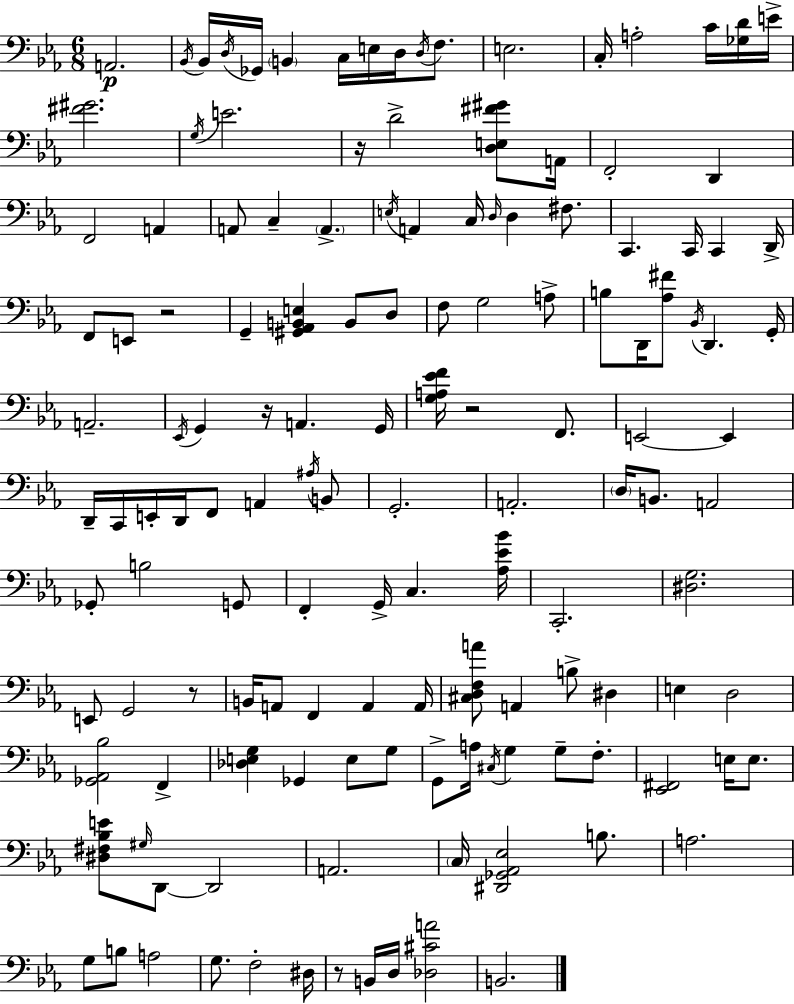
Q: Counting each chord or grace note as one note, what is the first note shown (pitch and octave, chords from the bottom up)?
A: A2